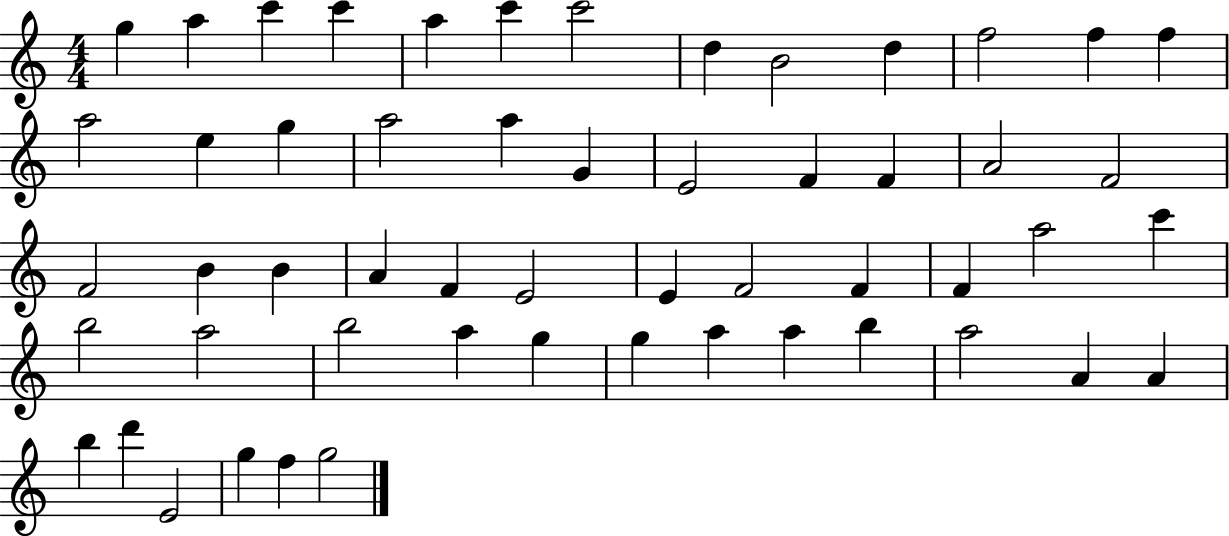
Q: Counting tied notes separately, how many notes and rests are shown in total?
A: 54